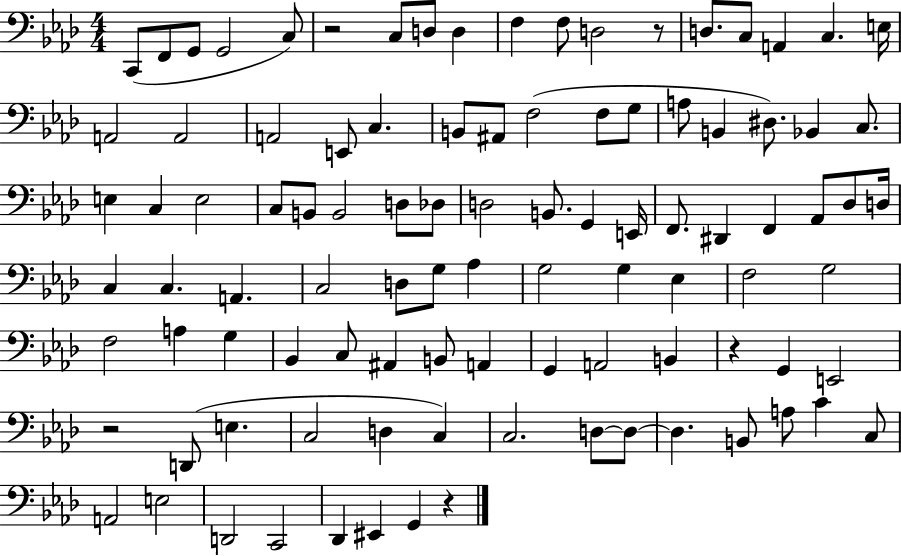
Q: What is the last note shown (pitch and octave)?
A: G2